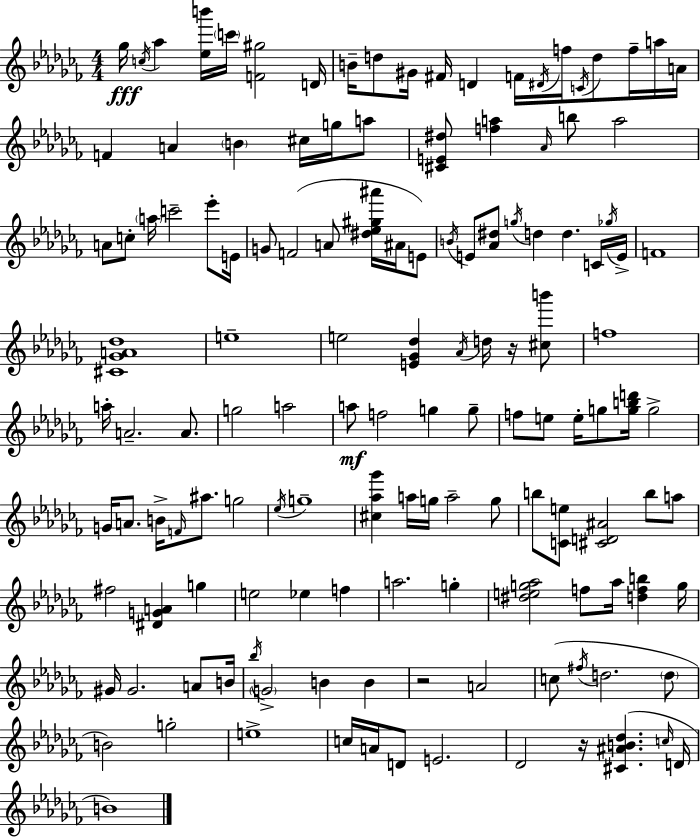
{
  \clef treble
  \numericTimeSignature
  \time 4/4
  \key aes \minor
  ges''16\fff \acciaccatura { c''16 } aes''4 <ees'' b'''>16 \parenthesize c'''16 <f' gis''>2 d'16 | b'16-- d''8 gis'16 fis'16 d'4 f'16 \acciaccatura { dis'16 } f''16 \acciaccatura { c'16 } d''8 f''16-- a''16 a'16 | f'4 a'4 \parenthesize b'4 cis''16 g''16 a''8 | <cis' e' dis''>8 <f'' a''>4 \grace { aes'16 } b''8 a''2 | \break a'8 c''8-. \parenthesize a''16 c'''2-- ees'''8-. e'16 | g'8 f'2( a'8 <dis'' ees'' gis'' ais'''>16 ais'16 e'8) | \acciaccatura { b'16 } e'8 <aes' dis''>8 \acciaccatura { g''16 } d''4 d''4. c'16 \acciaccatura { ges''16 } e'16-> | f'1 | \break <cis' ges' a' des''>1 | e''1-- | e''2 <e' ges' des''>4 \acciaccatura { aes'16 } d''16 r16 <cis'' b'''>8 | f''1 | \break a''16-. a'2.-- a'8. | g''2 a''2 | a''8\mf f''2 g''4 g''8-- | f''8 e''8 e''16-. g''8 <g'' b'' d'''>16 g''2-> | \break g'16 a'8. b'16-> \grace { f'16 } ais''8. g''2 | \acciaccatura { ees''16 } g''1-- | <cis'' aes'' ges'''>4 a''16 g''16 a''2-- g''8 | b''8 <c' e''>8 <cis' d' ais'>2 b''8 a''8 | \break fis''2 <dis' g' a'>4 g''4 | e''2 ees''4 f''4 | a''2. g''4-. | <dis'' e'' g'' aes''>2 f''8 aes''16 <d'' f'' b''>4 g''16 | \break gis'16 gis'2. a'8 b'16 | \acciaccatura { bes''16 } \parenthesize g'2-> b'4 b'4 | r2 a'2 | c''8( \acciaccatura { fis''16 } d''2. \parenthesize d''8 | \break b'2) g''2-. | e''1-> | c''16 a'16 d'8 e'2. | des'2 r16 <cis' ais' b' des''>4.( \grace { c''16 } d'16 | \break b'1) | \bar "|."
}